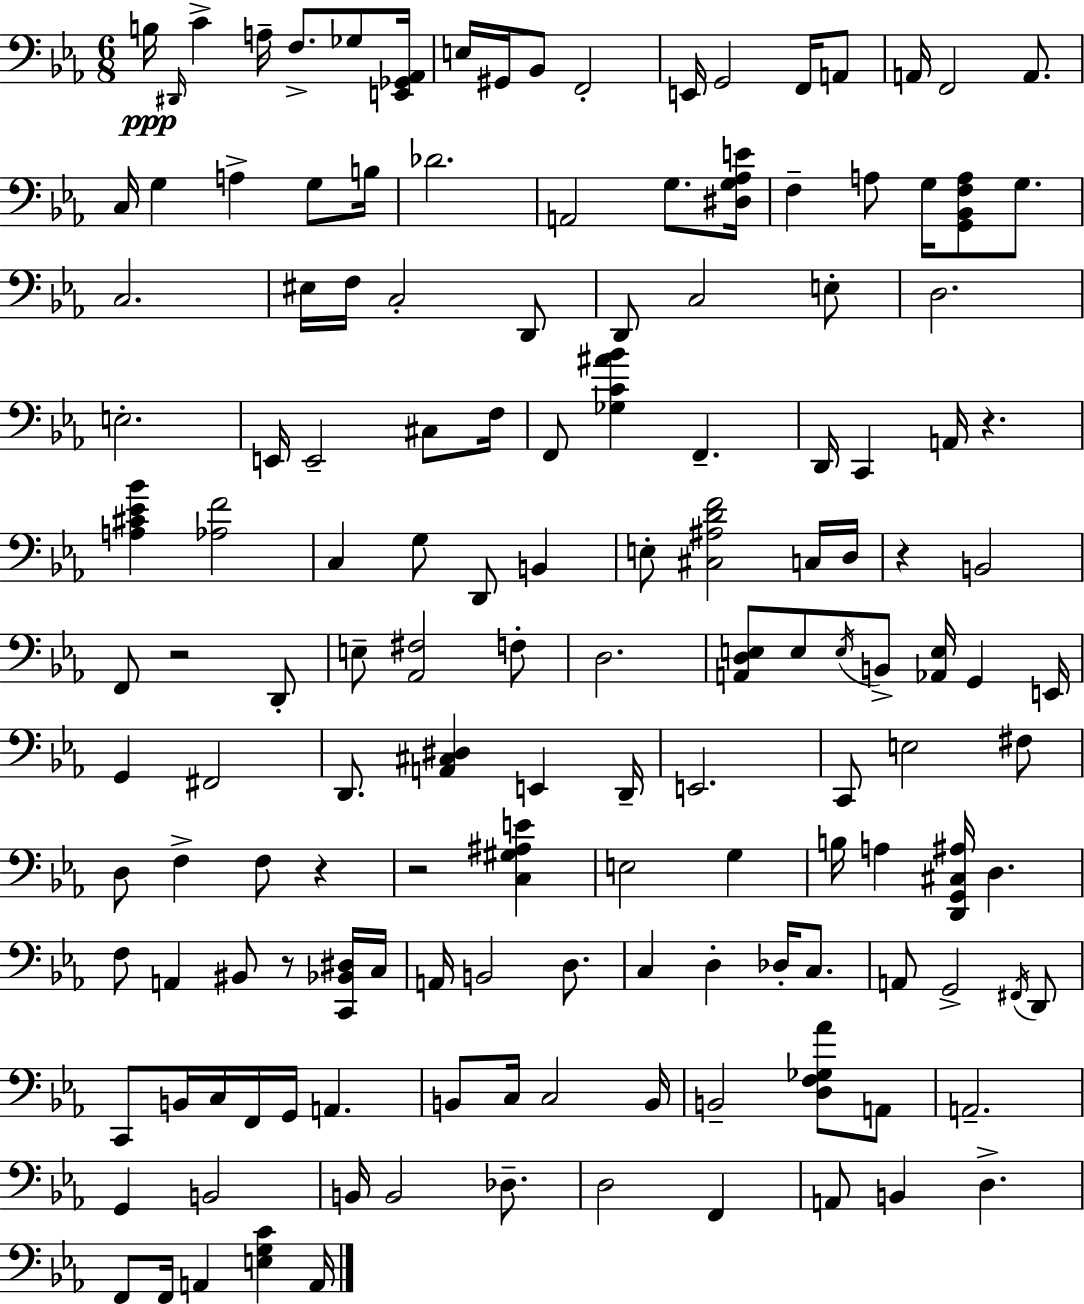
{
  \clef bass
  \numericTimeSignature
  \time 6/8
  \key ees \major
  b16\ppp \grace { dis,16 } c'4-> a16-- f8.-> ges8 <e, ges, aes,>16 | e16 gis,16 bes,8 f,2-. | e,16 g,2 f,16 a,8 | a,16 f,2 a,8. | \break c16 g4 a4-> g8 b16 | des'2. | a,2 g8. <dis g aes e'>16 | f4-- a8 g16 <g, bes, f a>8 g8. | \break c2. | eis16 f16 c2-. d,8 | d,8 c2 e8-. | d2. | \break e2.-. | e,16 e,2-- cis8 f16 | f,8 <ges c' ais' bes'>4 f,4.-- | d,16 c,4 a,16 r4. | \break <a cis' ees' bes'>4 <aes f'>2 | c4 g8 d,8 b,4 | e8-. <cis ais d' f'>2 c16 d16 | r4 b,2 | \break f,8 r2 d,8-. | e8-- <aes, fis>2 f8-. | d2. | <a, d e>8 e8 \acciaccatura { e16 } b,8-> <aes, e>16 g,4 e,16 | \break g,4 fis,2 | d,8. <a, cis dis>4 e,4 d,16-- | e,2. | c,8 e2 fis8 | \break d8 f4-> f8 r4 | r2 <c gis ais e'>4 | e2 g4 | b16 a4 <d, g, cis ais>16 d4. | \break f8 a,4 bis,8 r8 <c, bes, dis>16 c16 | a,16 b,2 d8. | c4 d4-. des16-. c8. | a,8 g,2-> \acciaccatura { fis,16 } d,8 | \break c,8 b,16 c16 f,16 g,16 a,4. | b,8 c16 c2 b,16 | b,2-- <d f ges aes'>8 a,8 | a,2.-- | \break g,4 b,2 | b,16 b,2 des8.-- | d2 f,4 | a,8 b,4 d4.-> | \break f,8 f,16 a,4 <e g c'>4 a,16 | \bar "|."
}